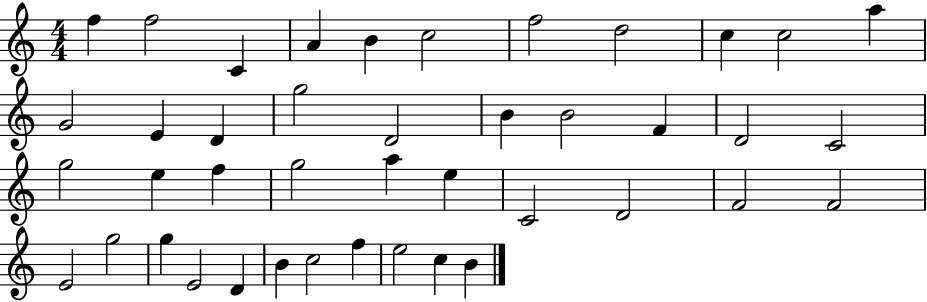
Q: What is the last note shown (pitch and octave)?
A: B4